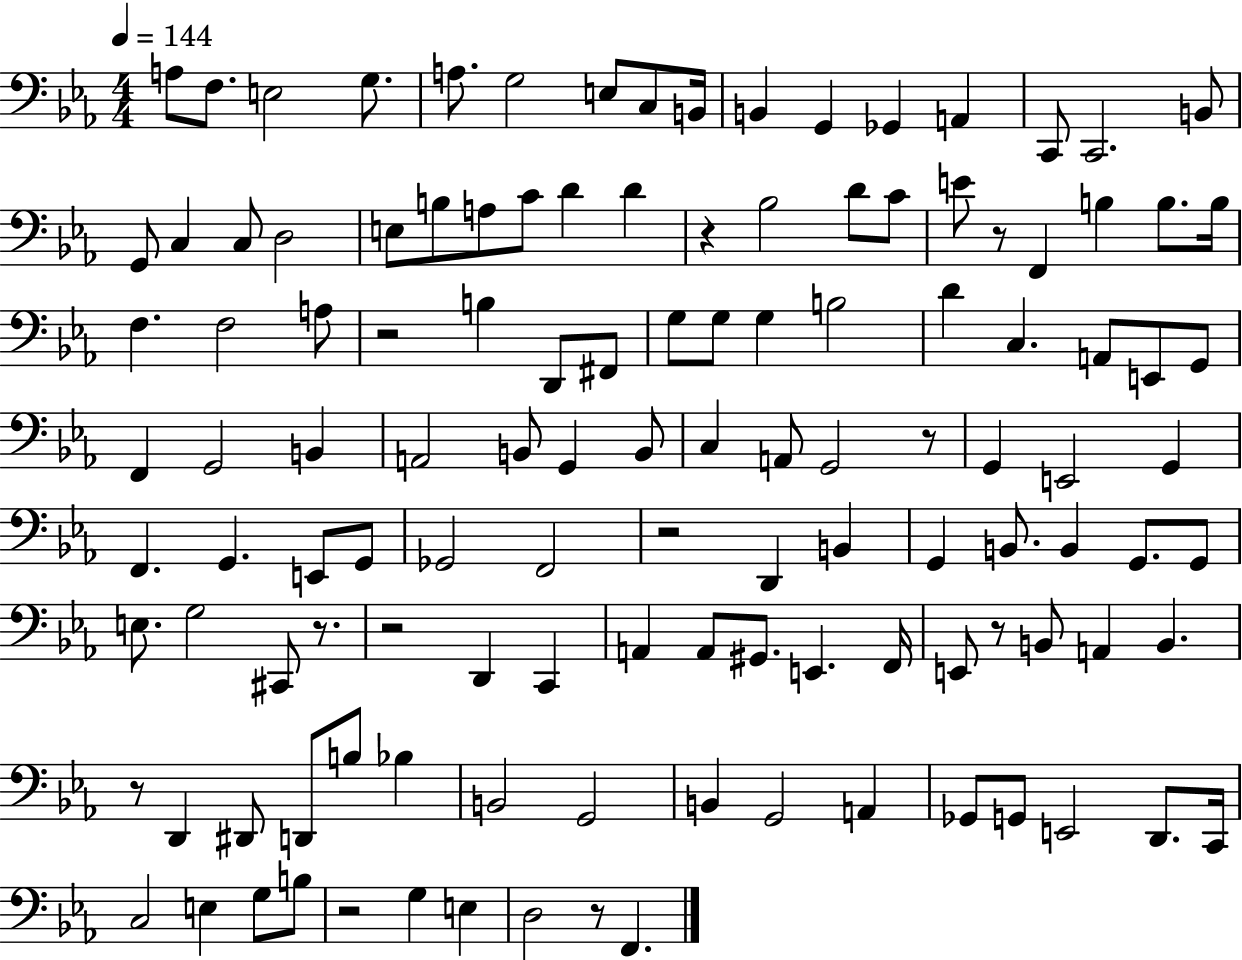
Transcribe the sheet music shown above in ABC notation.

X:1
T:
M:4/4
L:1/8
Q:1/4=144
K:Eb clef=bass
=A, F,3/2 =E,4 G,3/2 | =A,3/2 G,4 =E, C, =B,,/2 | =B,,2 G,,2 _G,,2 =A,,2 | C,, C,,6 =B,, |
G,, C,2 C, D,4 | =E, =B, =A, C D2 D2 | z2 B,4 D C | =E z F,,2 =B,2 =B,3/2 =B,/2 |
F,3 F,4 =A, | z4 =B,2 D,, ^F,, | G, G, G,2 =B,4 | D2 C,3 =A,, =E,, G,, |
F,,2 G,,4 =B,,2 | =A,,4 =B,, G,,2 =B,, | C,2 =A,, G,,4 z | G,,2 =E,,4 G,,2 |
F,,3 G,,3 =E,, G,, | _G,,4 F,,4 | z4 D,,2 =B,,2 | G,,2 =B,,3/2 =B,,2 G,,3/2 G,, |
=E,3/2 G,4 ^C,, z3/2 | z4 D,,2 C,,2 | =A,,2 =A,, ^G,,3/2 =E,,3 F,,/2 | =E,, z =B,, =A,,2 =B,,3 |
z D,,2 ^D,, =D,, =B, _B,2 | =B,,4 G,,4 | =B,,2 G,,4 =A,,2 | _G,, =G,, =E,,4 D,,3/2 C,,/2 |
C,4 =E,2 G, =B, | z4 G,2 =E,2 | D,4 z F,,3 |]